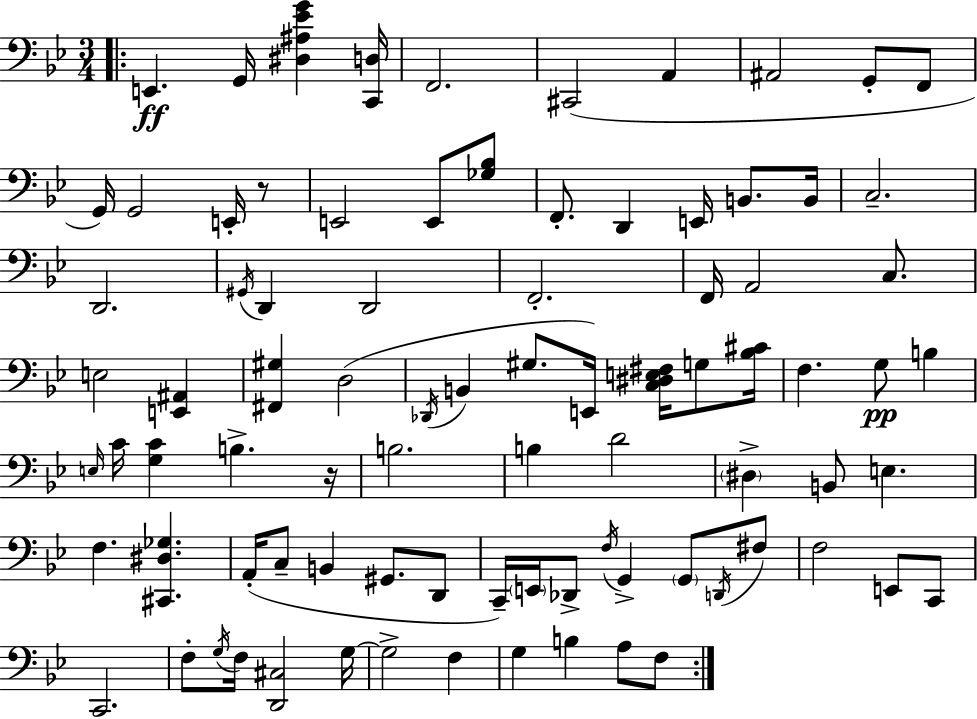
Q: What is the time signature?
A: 3/4